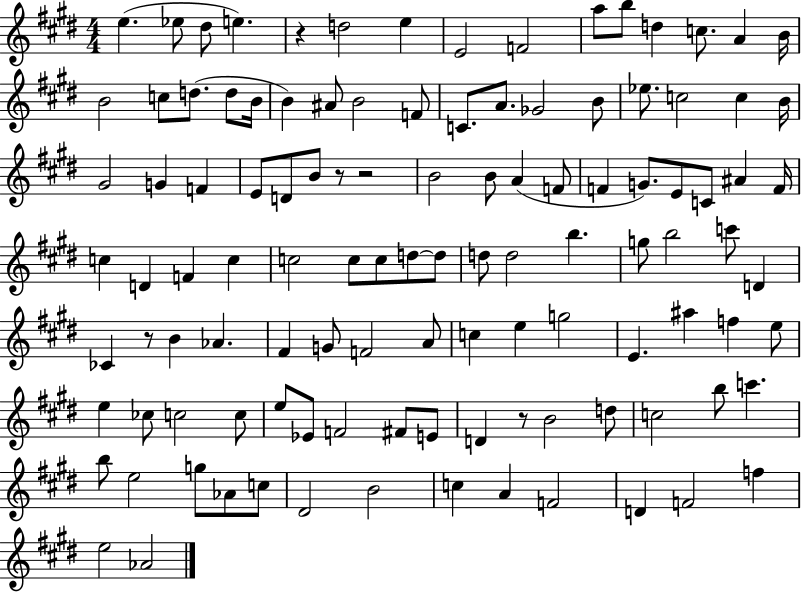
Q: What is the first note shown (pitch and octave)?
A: E5